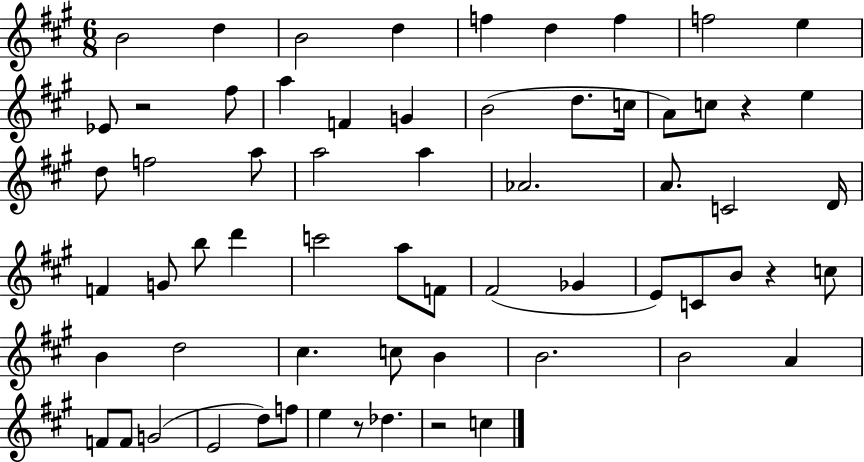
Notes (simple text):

B4/h D5/q B4/h D5/q F5/q D5/q F5/q F5/h E5/q Eb4/e R/h F#5/e A5/q F4/q G4/q B4/h D5/e. C5/s A4/e C5/e R/q E5/q D5/e F5/h A5/e A5/h A5/q Ab4/h. A4/e. C4/h D4/s F4/q G4/e B5/e D6/q C6/h A5/e F4/e F#4/h Gb4/q E4/e C4/e B4/e R/q C5/e B4/q D5/h C#5/q. C5/e B4/q B4/h. B4/h A4/q F4/e F4/e G4/h E4/h D5/e F5/e E5/q R/e Db5/q. R/h C5/q